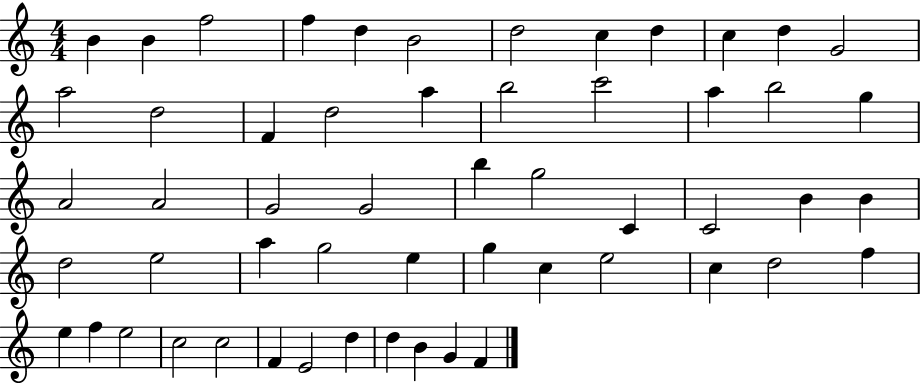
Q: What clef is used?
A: treble